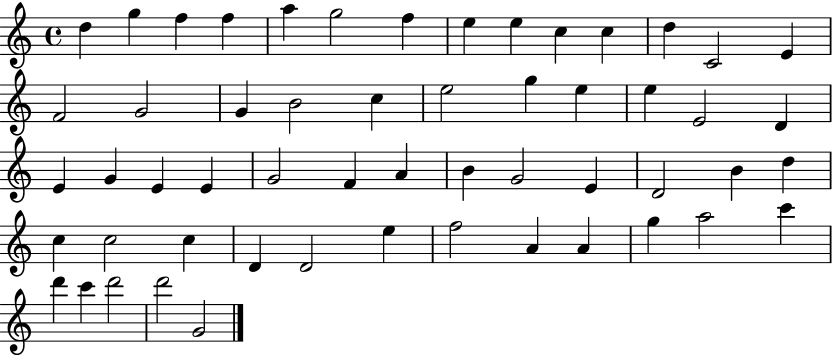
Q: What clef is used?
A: treble